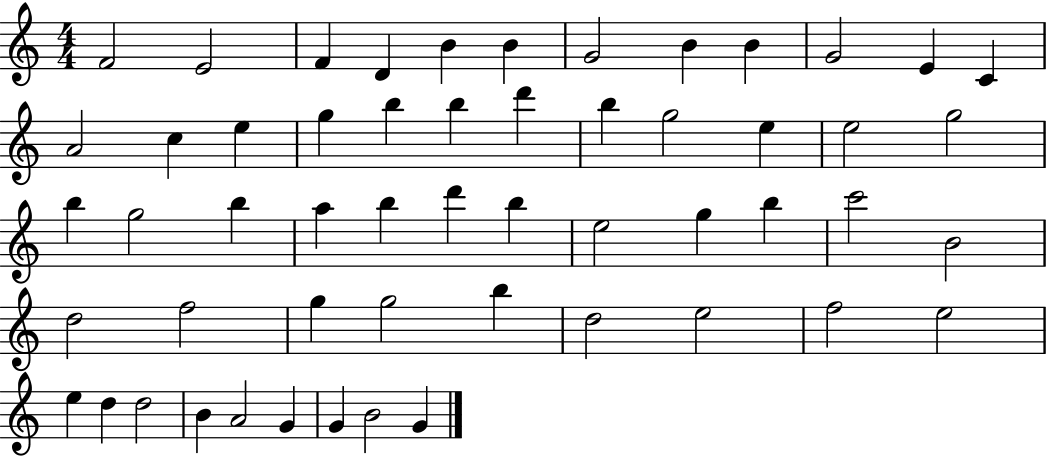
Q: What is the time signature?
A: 4/4